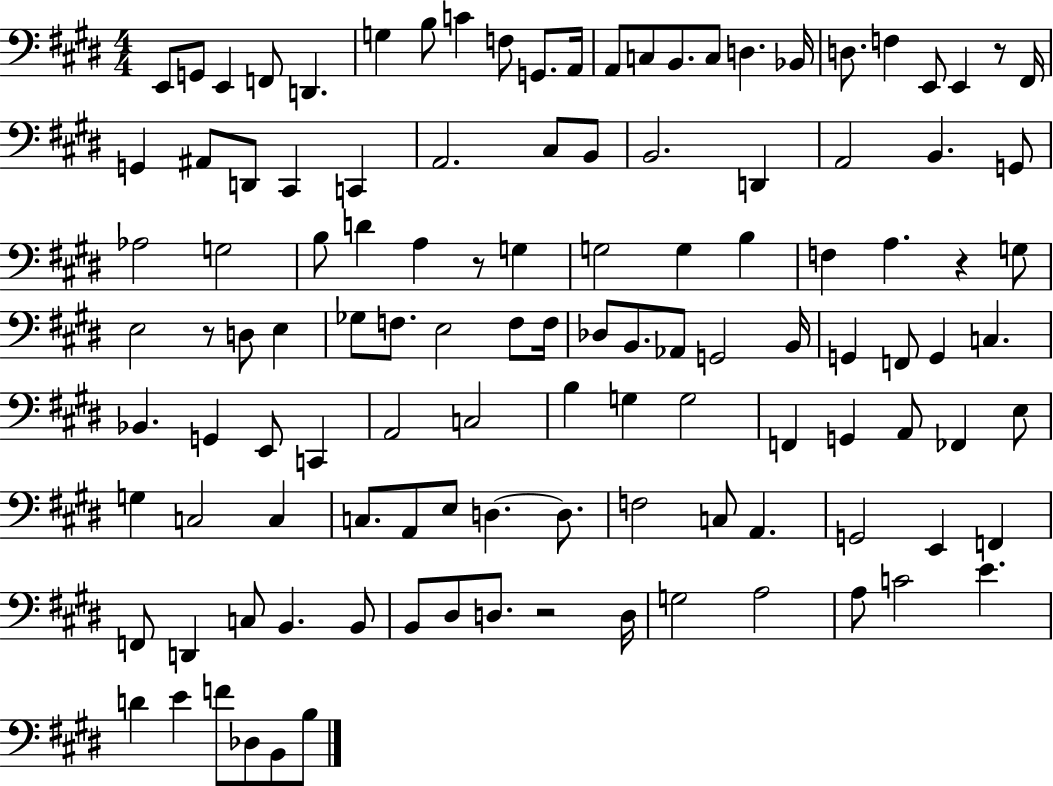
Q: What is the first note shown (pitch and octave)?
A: E2